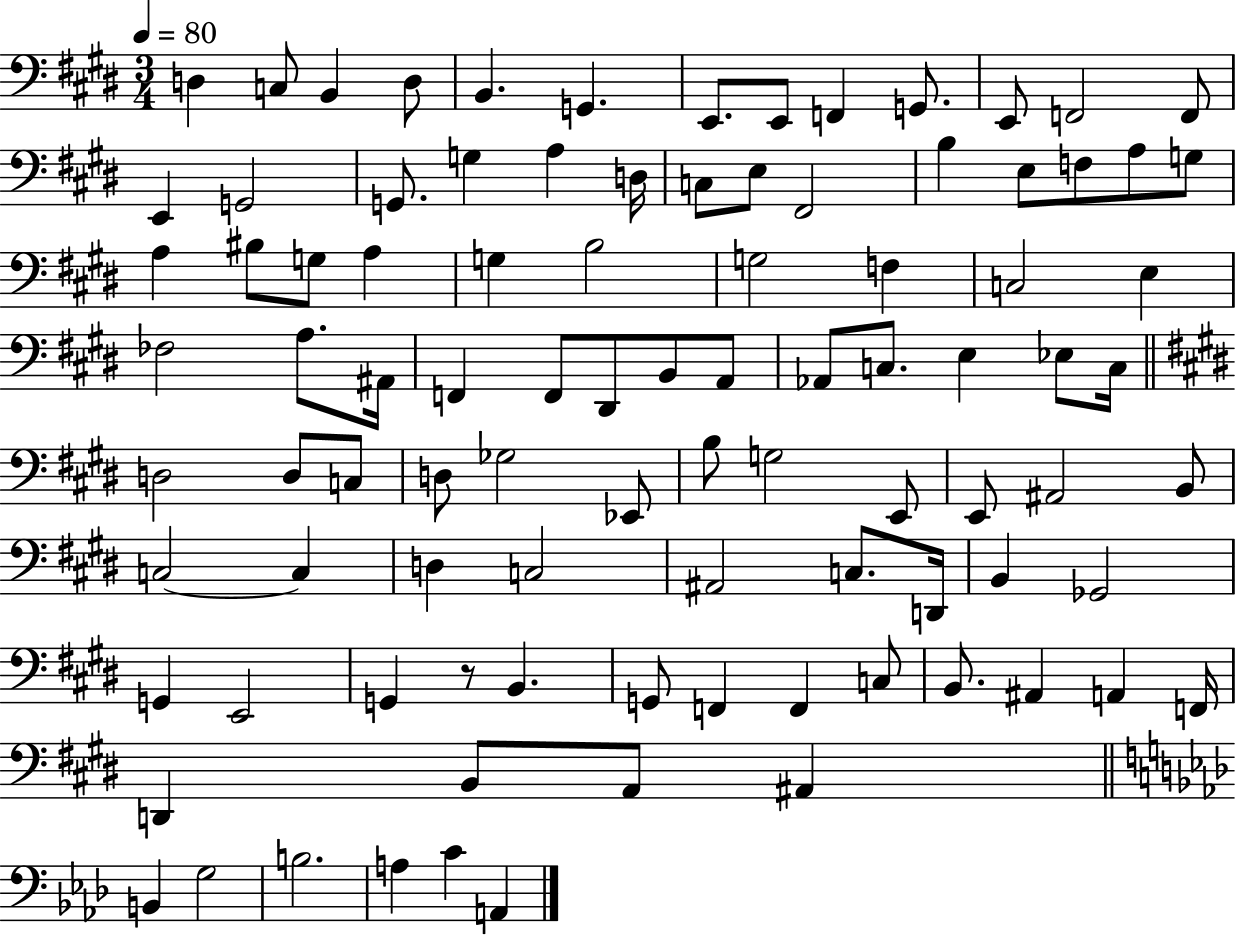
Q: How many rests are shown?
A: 1